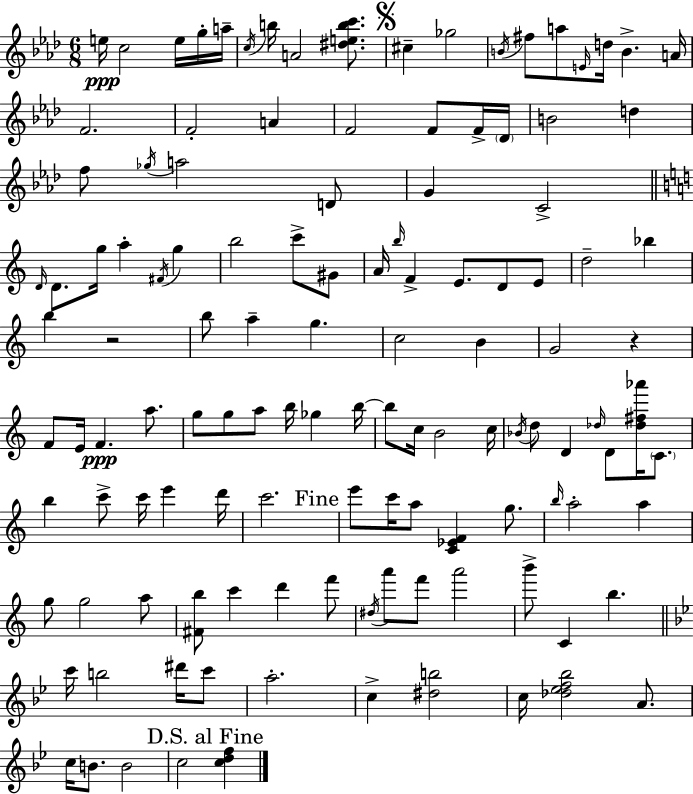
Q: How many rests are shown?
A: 2